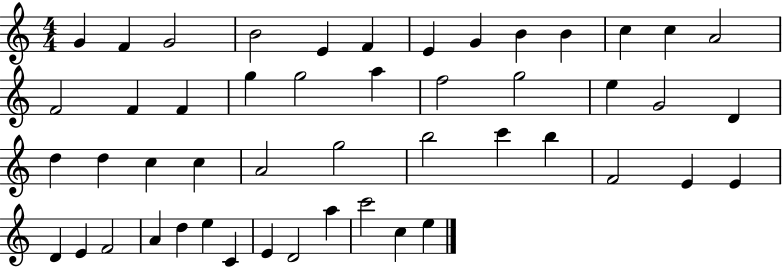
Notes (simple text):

G4/q F4/q G4/h B4/h E4/q F4/q E4/q G4/q B4/q B4/q C5/q C5/q A4/h F4/h F4/q F4/q G5/q G5/h A5/q F5/h G5/h E5/q G4/h D4/q D5/q D5/q C5/q C5/q A4/h G5/h B5/h C6/q B5/q F4/h E4/q E4/q D4/q E4/q F4/h A4/q D5/q E5/q C4/q E4/q D4/h A5/q C6/h C5/q E5/q